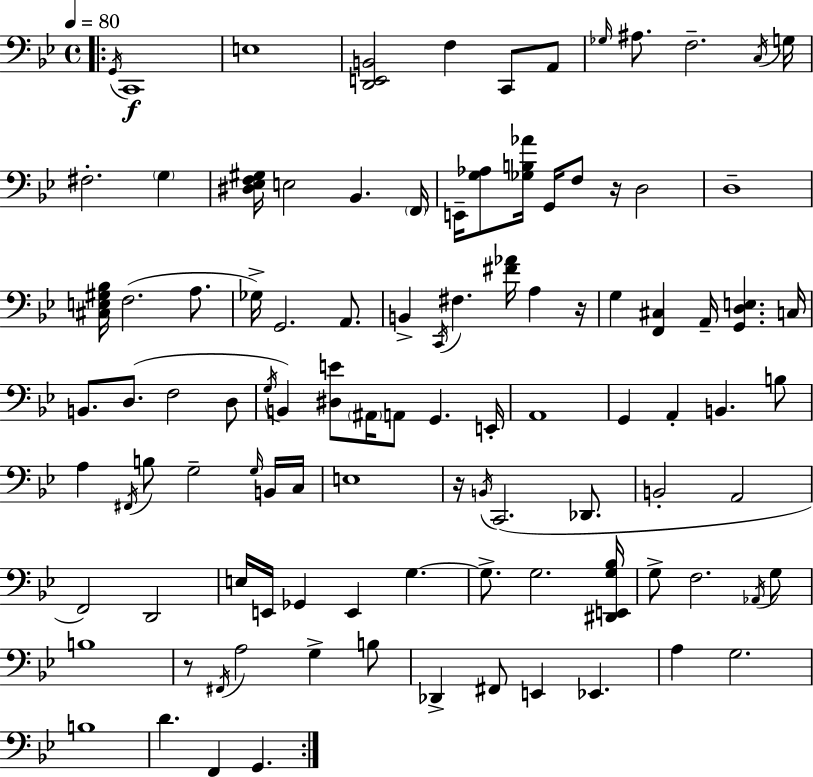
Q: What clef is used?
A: bass